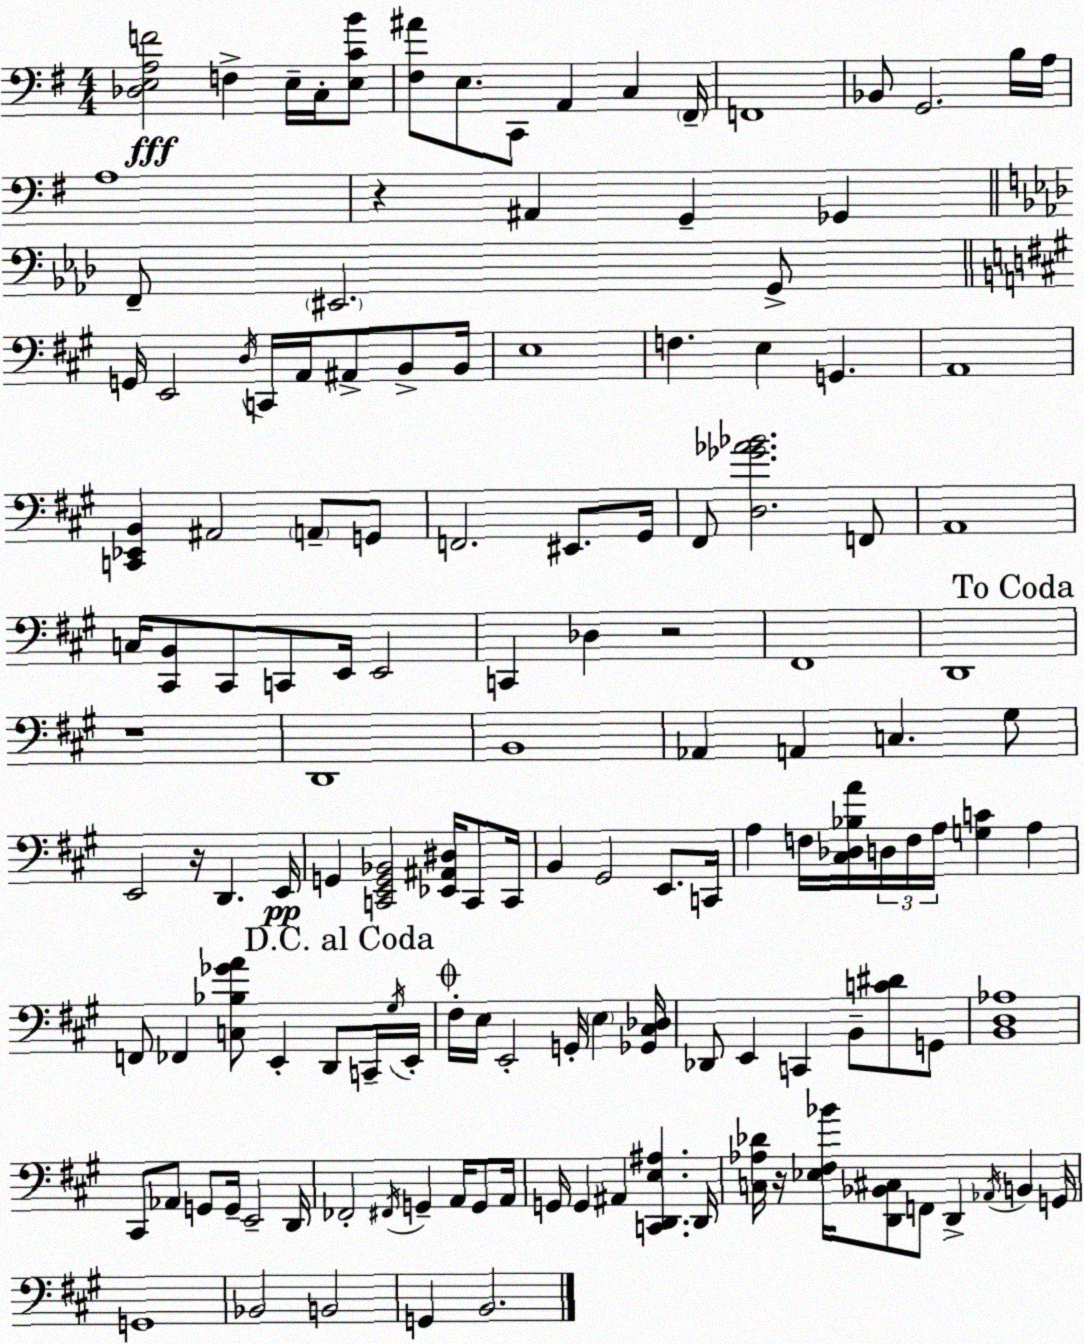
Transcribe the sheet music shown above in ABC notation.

X:1
T:
M:4/4
L:1/8
K:G clef=bass
!fff![_D,E,A,=F]4 !accent!=F,2 !tenuto!E,/2 .C,/2 [E,CB] | [F,^A] E,3/2 C,, =A,,2 C,2 !tenuto!F,,/2 | =F,,8 | _B,, G,,6 =B,/2 A,/2 |
A,8 | z2 ^A,,2 !tenuto!G,,2 _G,,2 ||
K:Ab clef=bass
!tenuto!F,, ^E,,6 !accent!G,, ||
K:A clef=bass
=G,,/2 E,,4 {/D,/2} =C,,/2 A,,/2 !accent!^A,, !accent!B,, B,,/2 | E,8 | =F,3 E,2 =G,,3 | A,,8 |
[=C,,_E,,B,,]2 ^A,,4 !tenuto!=A,, =G,, | =F,,6 ^E,,3/2 G,,/2 | F,, [D,_G_A_B]6 =F,, | A,,8 |
=C,/2 [^C,,B,,] ^C,, =C,, E,,/2 E,,4 | =C,,2 _D,2 z4 | F,,8 | D,,8 "^To Coda"|
z8 | D,,8 | B,,8 | _A,,2 =A,,2 =C,3 G, |
E,,4 z/2 D,,3 !pp!E,,/2 | =G,,2 [=C,,E,,=G,,_B,,]4 [_E,,^A,,^D,]/2 =C,, =C,,/2 | B,,2 G,,4 E,,3/2 =C,,/2 | A,2 =F,/2 [C,_D,_B,A]/2 (3=D,/2 =F,/2 A,/2 [=G,=C]2 A,2 |
=F,, _F,,2 [=C,_B,_GA] .E,,2 D,, !tenuto!=C,,/2 {/^G,/2} .E,,/2 "^D.C. al Coda"| !coda!.F,/2 E,/2 .E,,4 .=G,,/2 E,2 [_G,,C,_D,]/2 | _D,, E,,2 =C,,2 !tenuto!B,, [=C^D] =G,, | [B,,D,_A,]8 |
C,, _A,, =G,, !tenuto!=G,,/2 !tenuto!E,,4 D,,/2 | ._F,,4 {/^F,,/2} !tenuto!=G,,2 A,,/2 =G,, A,,/2 | =G,,/2 =G,,2 ^A,,2 [=C,,D,,E,^A,]3 D,,/2 | [=C,_A,_D]/2 z/2 [_E,F,_B]/2 [=D,,_B,,^C,] =F,, !accent!=D,,2 {/_A,,/2} =B,,2 =G,,/2 |
=G,,8 | _B,,4 =B,,4 | =G,,2 B,,6 |]